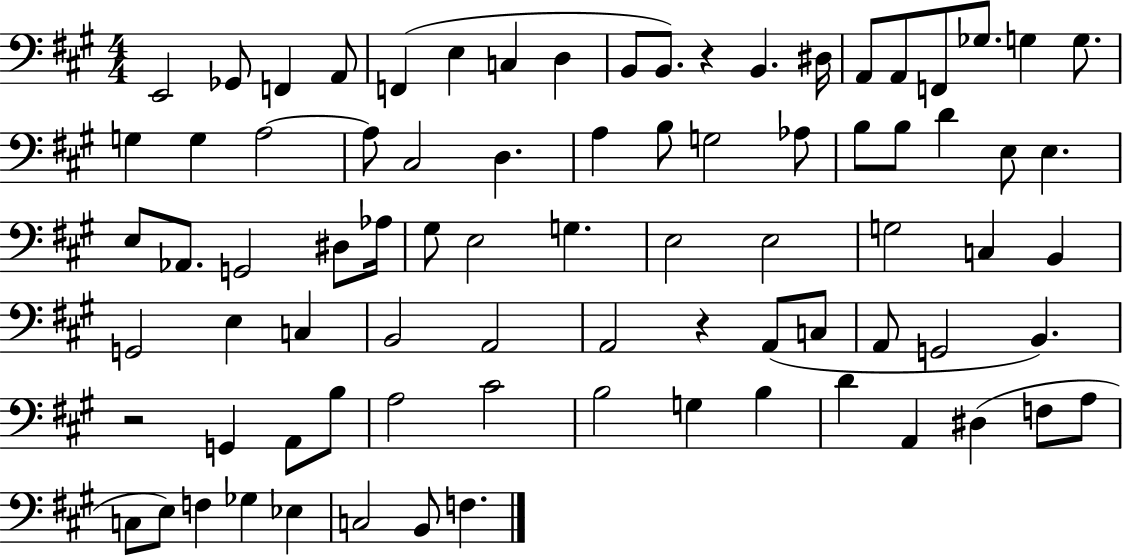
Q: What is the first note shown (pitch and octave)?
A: E2